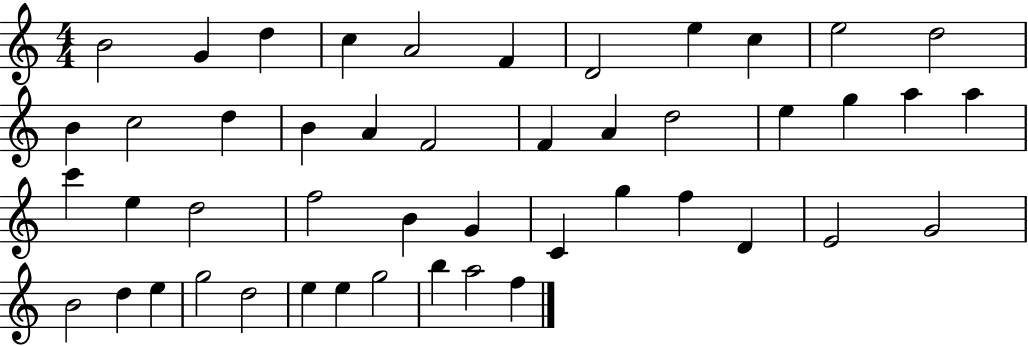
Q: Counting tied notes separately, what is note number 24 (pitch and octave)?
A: A5